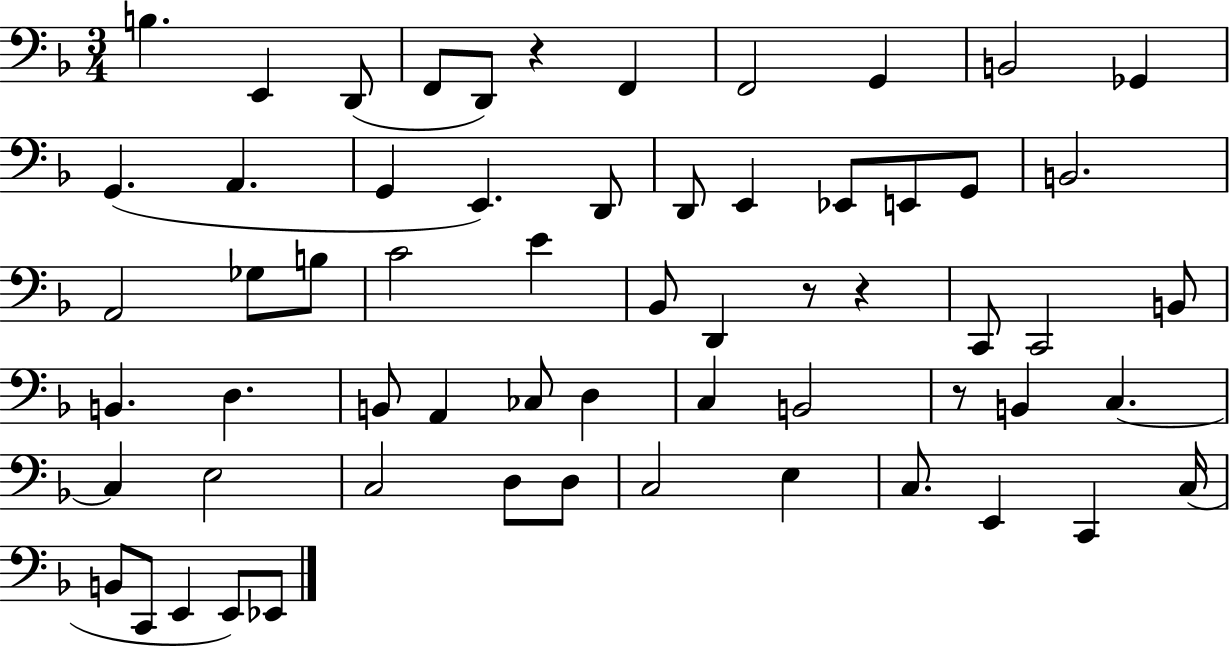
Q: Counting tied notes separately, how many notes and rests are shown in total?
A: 61